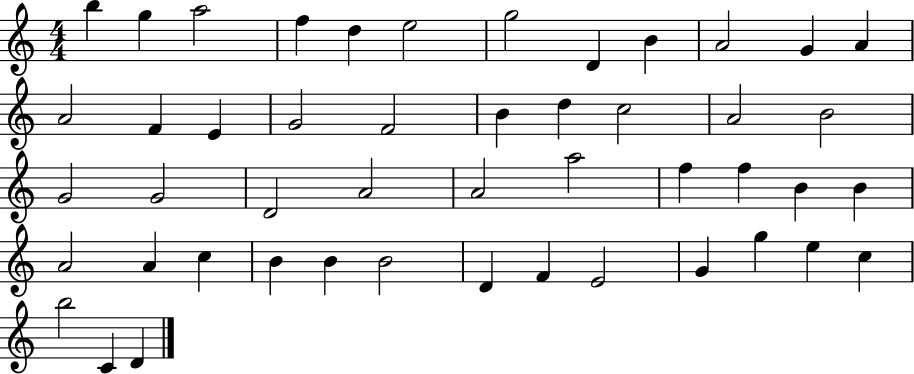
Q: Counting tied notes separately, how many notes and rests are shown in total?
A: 48